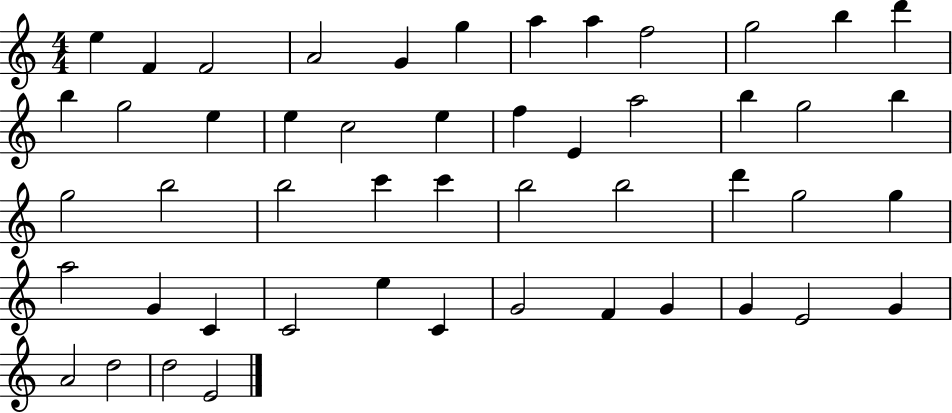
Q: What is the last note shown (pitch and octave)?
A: E4